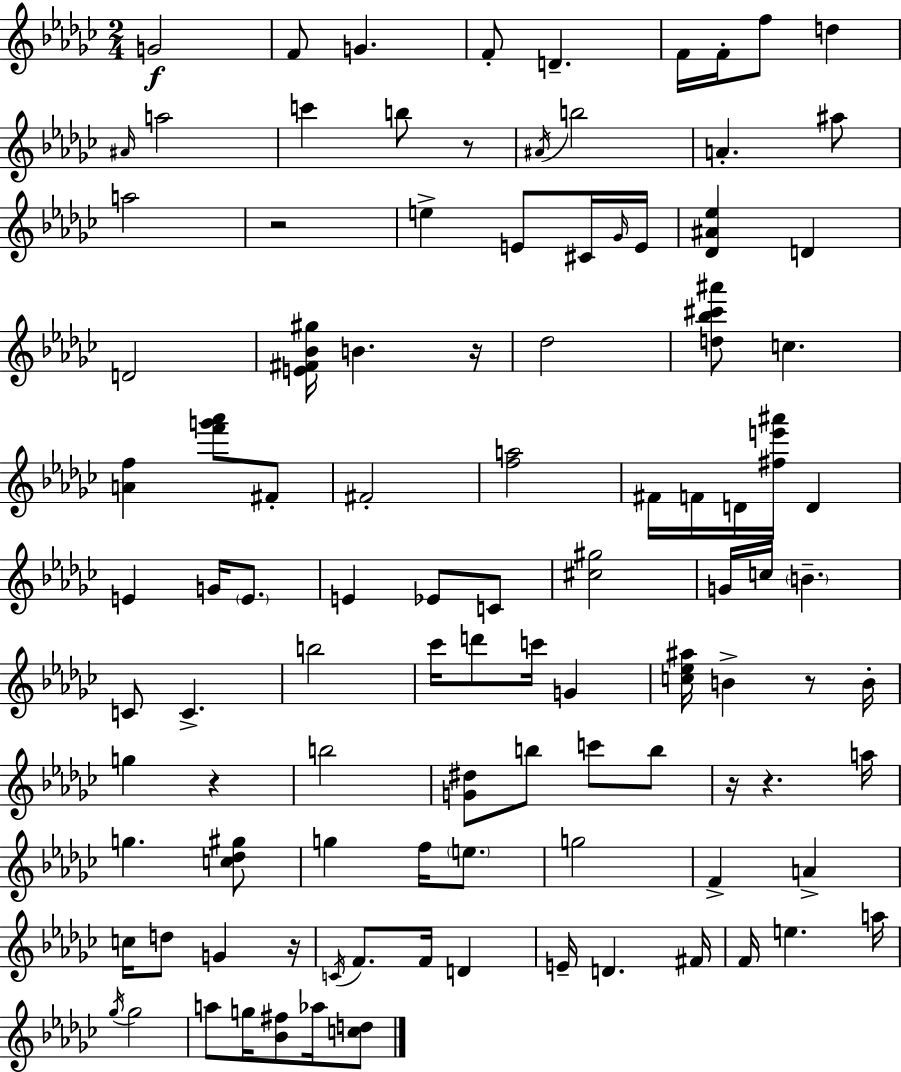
{
  \clef treble
  \numericTimeSignature
  \time 2/4
  \key ees \minor
  g'2\f | f'8 g'4. | f'8-. d'4.-- | f'16 f'16-. f''8 d''4 | \break \grace { ais'16 } a''2 | c'''4 b''8 r8 | \acciaccatura { ais'16 } b''2 | a'4.-. ais''8 | \break a''2 | r2 | e''4-> e'8 cis'16 \grace { ges'16 } e'16 | <des' ais' ees''>4 d'4 | \break d'2 | <e' fis' bes' gis''>16 b'4. r16 | des''2 | <d'' bes'' cis''' ais'''>8 c''4. | \break <a' f''>4 <f''' g''' aes'''>8 fis'8-. | fis'2-. | <f'' a''>2 | fis'16 f'16 d'16 <fis'' e''' ais'''>16 d'4 | \break e'4 g'16 \parenthesize e'8. | e'4 ees'8 c'8 | <cis'' gis''>2 | g'16 c''16 \parenthesize b'4.-- | \break c'8 c'4.-> | b''2 | ces'''16 d'''8 c'''16 g'4 | <c'' ees'' ais''>16 b'4-> r8 b'16-. | \break g''4 r4 | b''2 | <g' dis''>8 b''8 c'''8 b''8 | r16 r4. a''16 | \break g''4. <c'' des'' gis''>8 | g''4 f''16 \parenthesize e''8. | g''2 | f'4-> a'4-> | \break c''16 d''8 g'4 r16 | \acciaccatura { c'16 } f'8. f'16 d'4 | e'16-- d'4. fis'16 | f'16 e''4. a''16 | \break \acciaccatura { ges''16 } ges''2 | a''8 g''16 <bes' fis''>8 aes''16 <c'' d''>8 | \bar "|."
}